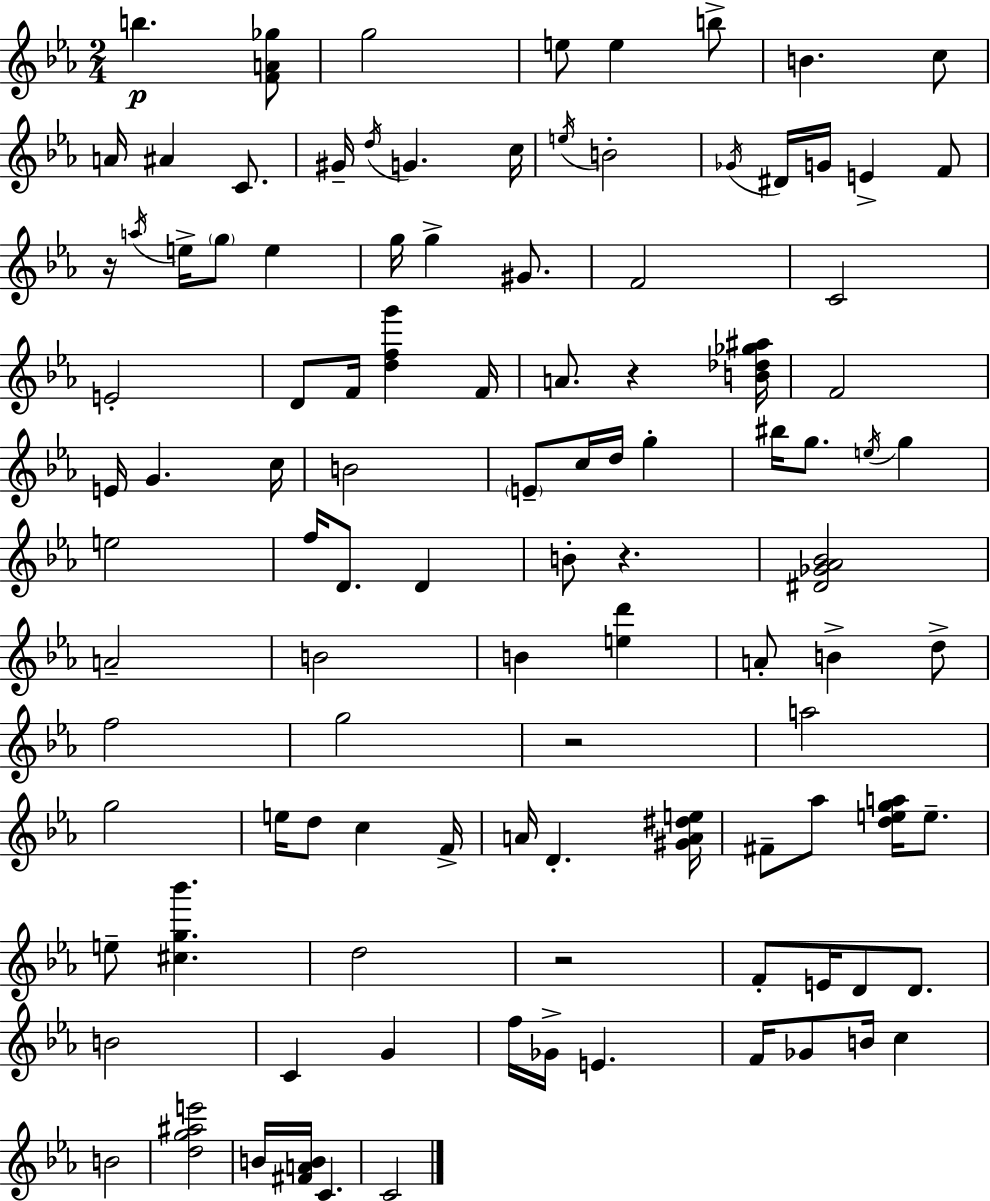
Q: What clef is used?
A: treble